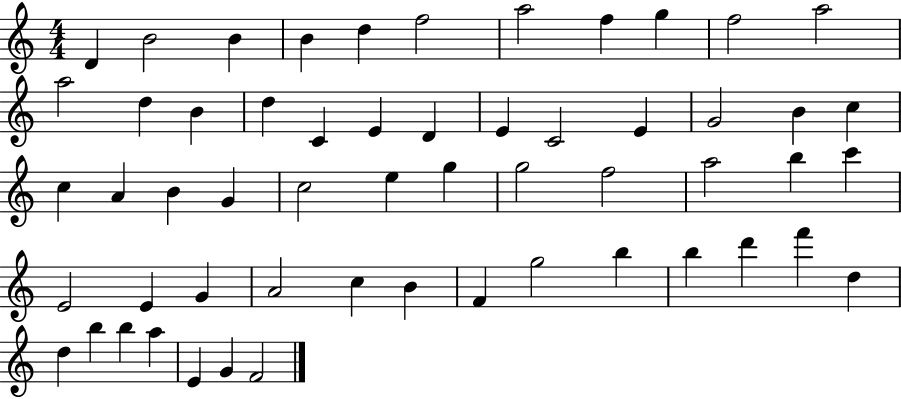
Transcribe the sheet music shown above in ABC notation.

X:1
T:
M:4/4
L:1/8
K:C
D2 B4 B2 | B2 d2 f4 | a4 f2 g2 | f4 a4 |
a4 d2 B2 | d2 C2 E2 D2 | E2 C4 E2 | G4 B2 c2 |
c2 A2 B2 G2 | c4 e2 g2 | g4 f4 | a4 b2 c'2 |
E4 E2 G2 | A4 c2 B2 | F2 g4 b2 | b2 d'2 f'2 d2 |
d2 b2 b2 a2 | E2 G2 F4 |]